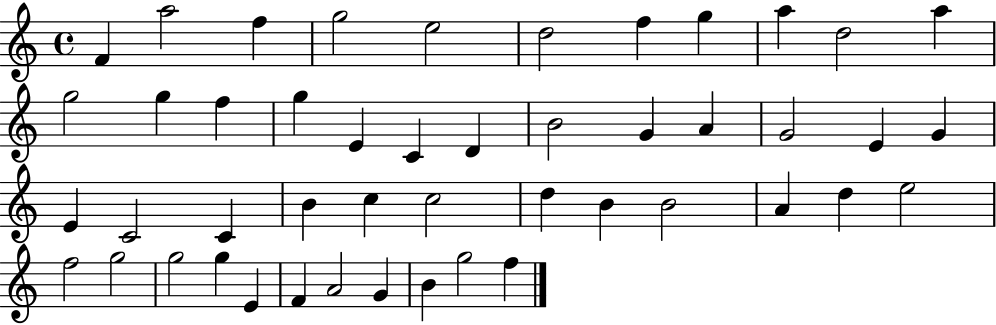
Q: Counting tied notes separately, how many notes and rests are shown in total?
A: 47